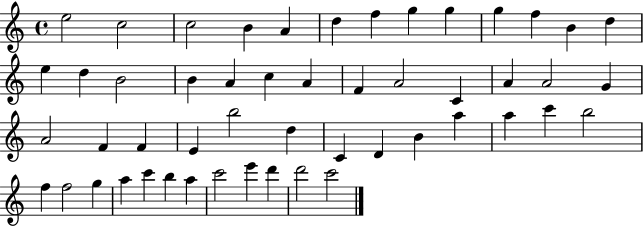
X:1
T:
M:C
L:1/8
K:C
e4 c4 | c4 B2 A2 | d2 f2 g2 g2 | g2 f2 B2 d2 |
e2 d2 B4 | B2 A2 c2 A2 | F2 A4 C2 | A2 A4 G2 |
A4 F2 F2 | E2 b4 d2 | C2 D2 B2 a2 | a2 c'2 b4 |
f2 f4 g2 | a2 c'2 b2 a2 | c'4 e'2 d'2 | d'4 c'4 |]